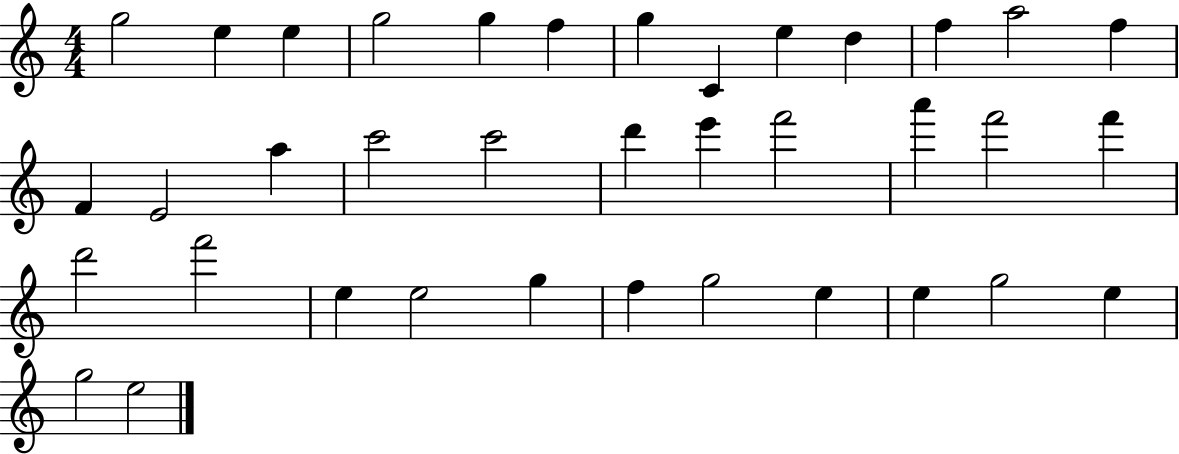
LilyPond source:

{
  \clef treble
  \numericTimeSignature
  \time 4/4
  \key c \major
  g''2 e''4 e''4 | g''2 g''4 f''4 | g''4 c'4 e''4 d''4 | f''4 a''2 f''4 | \break f'4 e'2 a''4 | c'''2 c'''2 | d'''4 e'''4 f'''2 | a'''4 f'''2 f'''4 | \break d'''2 f'''2 | e''4 e''2 g''4 | f''4 g''2 e''4 | e''4 g''2 e''4 | \break g''2 e''2 | \bar "|."
}